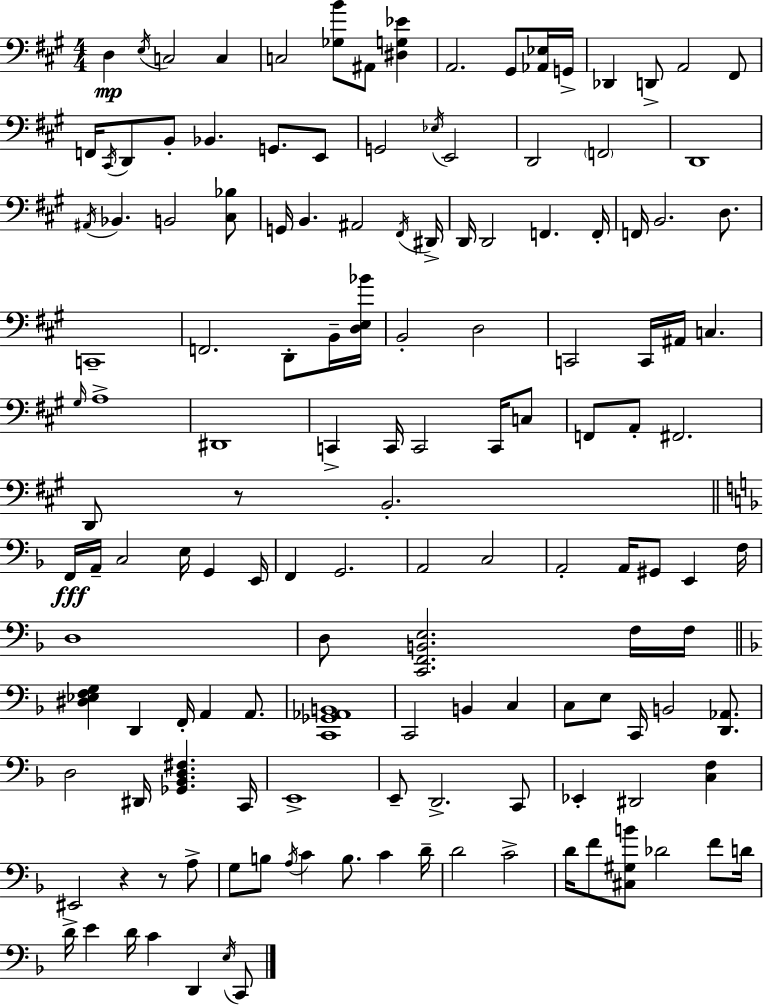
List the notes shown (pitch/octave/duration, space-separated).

D3/q {E3/s} C3/h C3/q C3/h [Gb3,B4]/e A#2/e [D#3,G3,Eb4]/q A2/h. G#2/e [Ab2,Eb3]/s G2/s Db2/q D2/e A2/h F#2/e F2/s {C#2/s} D2/e B2/e Bb2/q. G2/e. E2/e G2/h {Eb3/s} E2/h D2/h F2/h D2/w {A#2/s} Bb2/q. B2/h [C#3,Bb3]/e G2/s B2/q. A#2/h {F#2/s} D#2/s D2/s D2/h F2/q. F2/s F2/s B2/h. D3/e. C2/w F2/h. D2/e B2/s [D3,E3,Bb4]/s B2/h D3/h C2/h C2/s A#2/s C3/q. {G#3/s} A3/w D#2/w C2/q C2/s C2/h C2/s C3/e F2/e A2/e F#2/h. D2/e R/e B2/h. F2/s A2/s C3/h E3/s G2/q E2/s F2/q G2/h. A2/h C3/h A2/h A2/s G#2/e E2/q F3/s D3/w D3/e [C2,F2,B2,E3]/h. F3/s F3/s [D#3,Eb3,F3,G3]/q D2/q F2/s A2/q A2/e. [C2,Gb2,Ab2,B2]/w C2/h B2/q C3/q C3/e E3/e C2/s B2/h [D2,Ab2]/e. D3/h D#2/s [Gb2,Bb2,D3,F#3]/q. C2/s E2/w E2/e D2/h. C2/e Eb2/q D#2/h [C3,F3]/q E#2/h R/q R/e A3/e G3/e B3/e {A3/s} C4/q B3/e. C4/q D4/s D4/h C4/h D4/s F4/e [C#3,G#3,B4]/e Db4/h F4/e D4/s D4/s E4/q D4/s C4/q D2/q {E3/s} C2/e